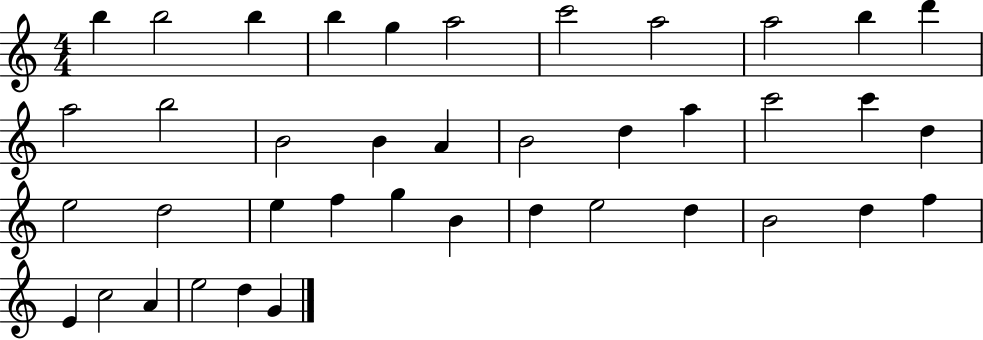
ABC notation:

X:1
T:
M:4/4
L:1/8
K:C
b2 b4 b2 | b2 g2 a4 | c'4 a4 | a4 b2 d'2 |
a4 b4 | B4 B2 A2 | B4 d2 a2 | c'4 c'2 d2 |
e4 d4 | e2 f2 g2 B2 | d2 e4 d2 | B4 d2 f2 |
E2 c4 A2 | e4 d2 G2 |]